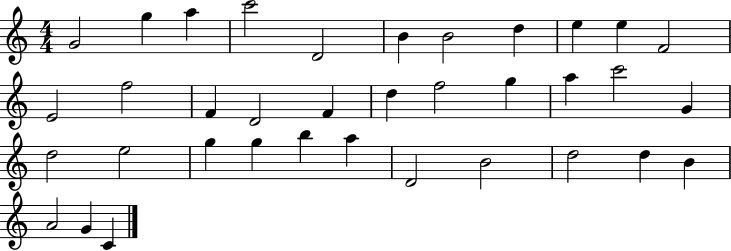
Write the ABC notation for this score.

X:1
T:
M:4/4
L:1/8
K:C
G4 g2 a2 | c'4 D4 | B2 B4 d2 | e2 e2 F4 |
E4 f4 | F2 D4 F2 | d2 f4 g2 | a2 c'4 G2 |
d4 e4 | g2 g2 b2 a2 | D4 B4 | d4 d2 B2 |
A4 G2 C2 |]